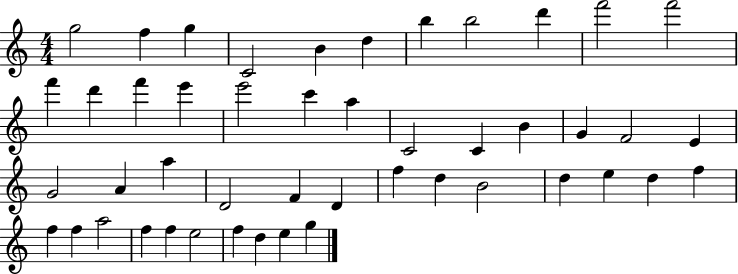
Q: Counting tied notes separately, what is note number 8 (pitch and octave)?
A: B5